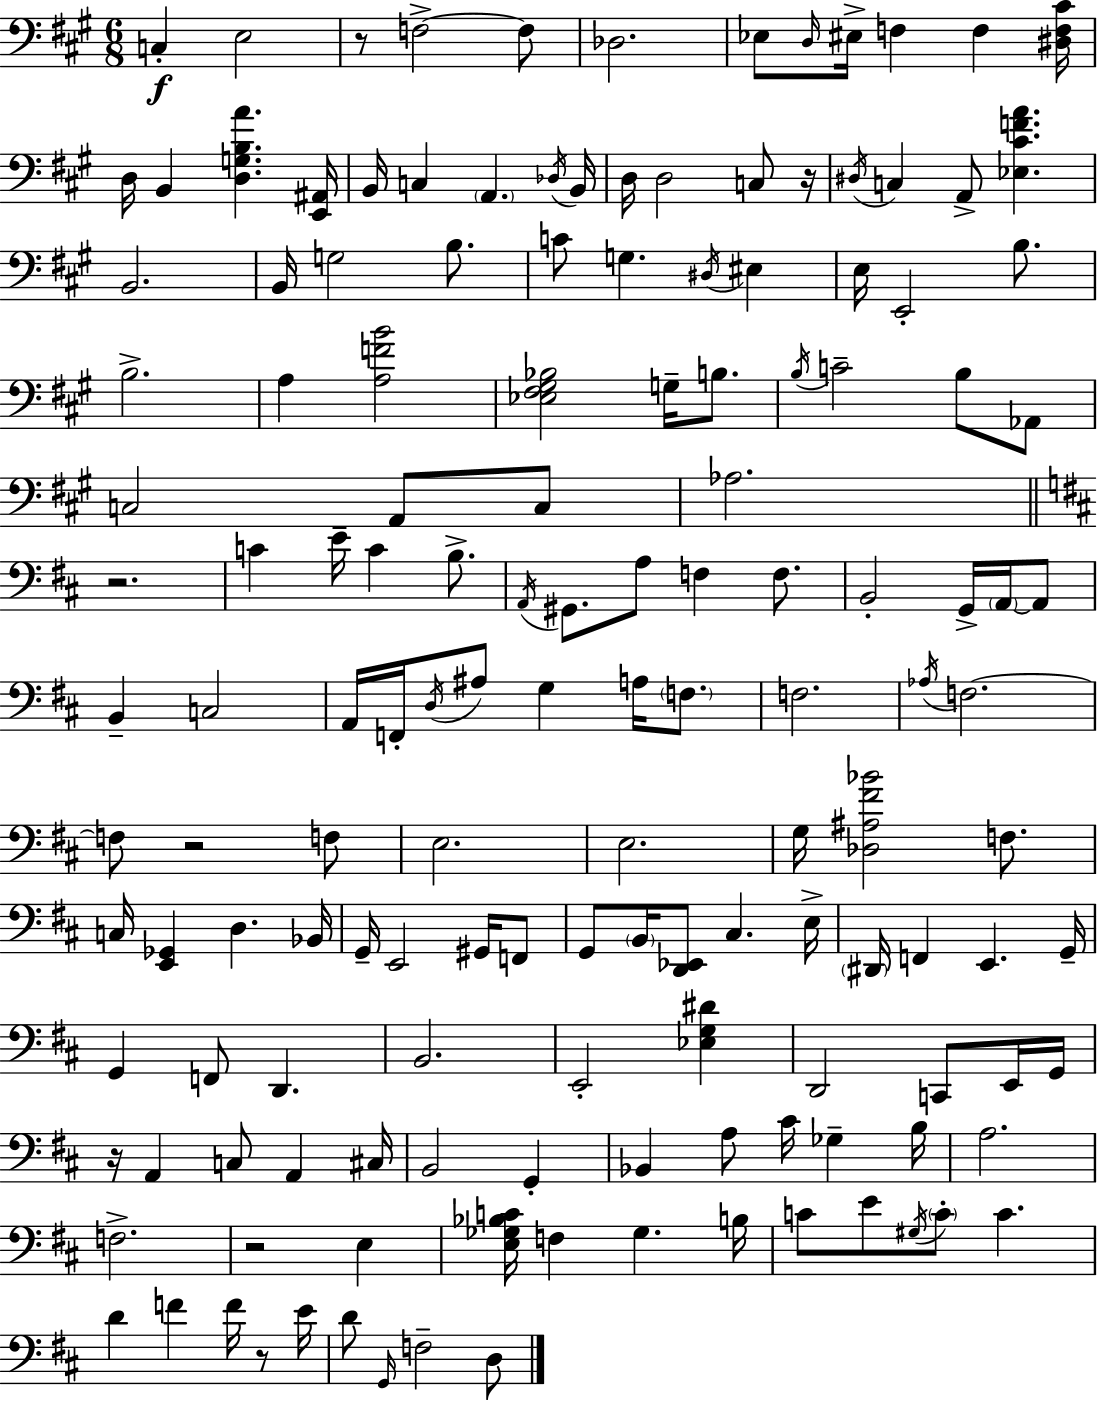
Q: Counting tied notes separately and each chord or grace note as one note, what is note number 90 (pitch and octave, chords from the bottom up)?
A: E2